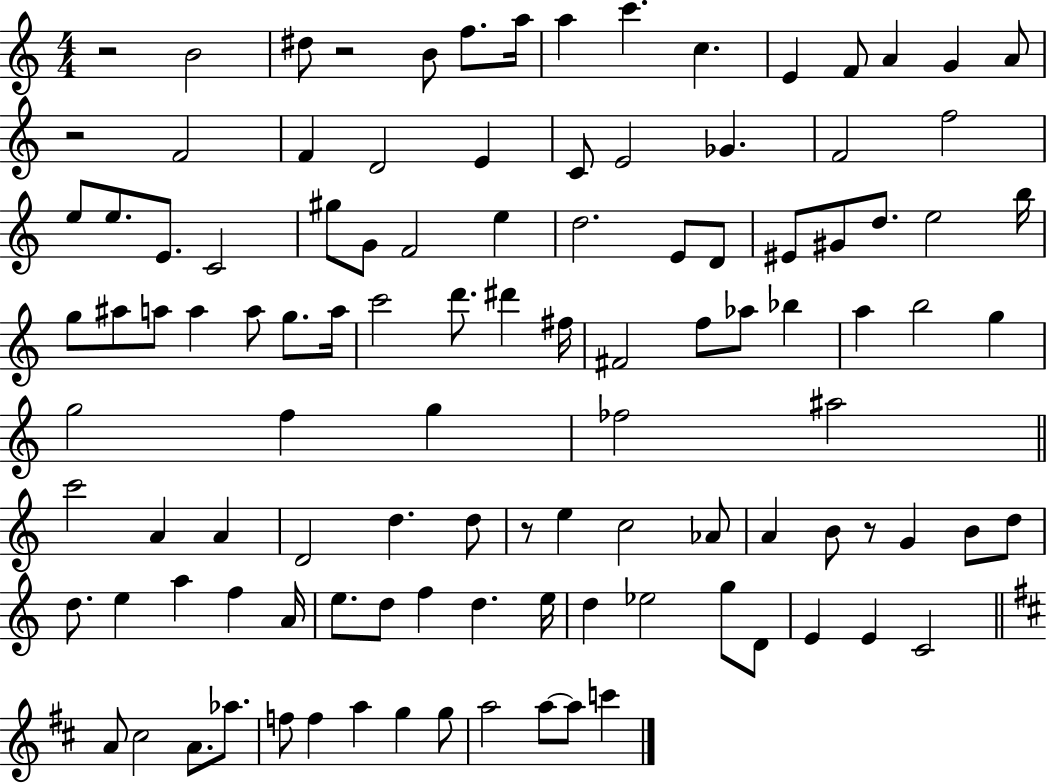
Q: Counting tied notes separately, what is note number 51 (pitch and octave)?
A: F5